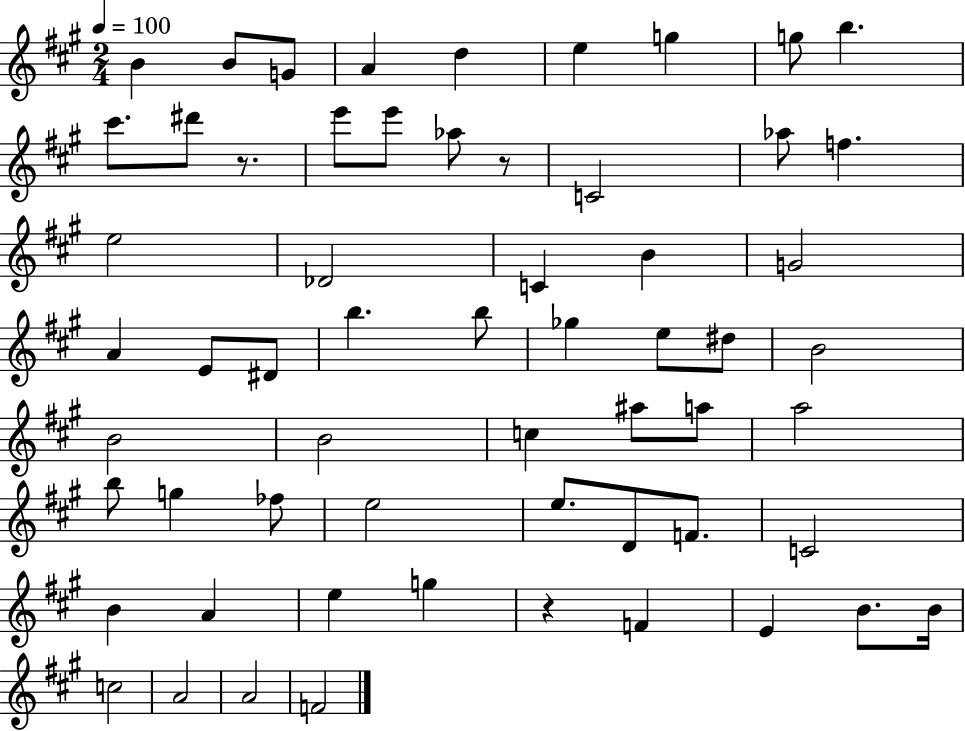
X:1
T:
M:2/4
L:1/8
Q:1/4=100
K:A
B2 B =G | A2 d2 | e2 =g2 | =g b3 |
c'3/2 ^d' z3/2 | e' e' _a z | =C4 | _a =f3 |
e4 | _D4 | =C2 B2 | =G4 |
A2 E ^D | b3 b | _g2 e ^d | B4 |
B4 | B4 | =c2 ^a =a | a4 |
b =g2 _f | e4 | e3/2 D =F3/2 | =C4 |
B2 A2 | e2 =g2 | z2 =F2 | E2 B3/2 B/2 |
=c4 | A4 | A4 | =F4 |]